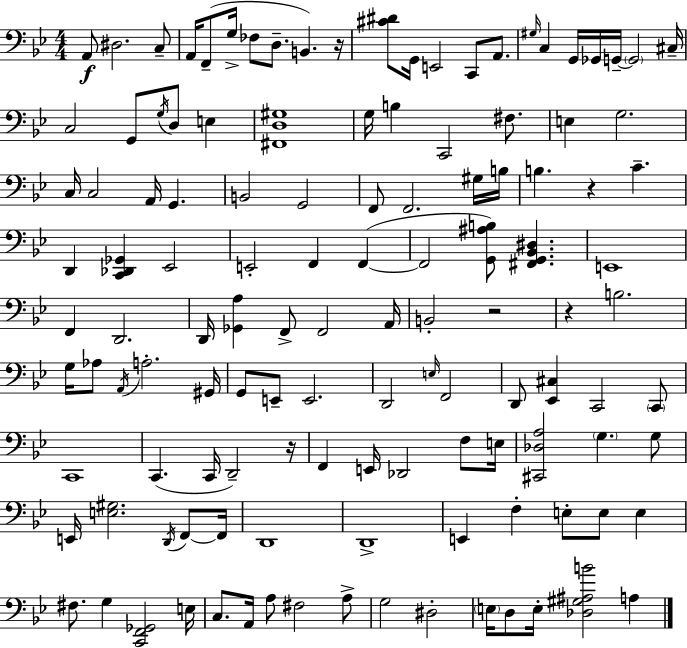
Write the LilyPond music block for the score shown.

{
  \clef bass
  \numericTimeSignature
  \time 4/4
  \key bes \major
  a,8\f dis2. c8-- | a,16 f,8--( g16-> fes8 d8.-- b,4.) r16 | <cis' dis'>8 g,16 e,2 c,8 a,8. | \grace { gis16 } c4 g,16 ges,16 g,16--~ \parenthesize g,2 cis16-- | \break c2 g,8 \acciaccatura { g16 } d8 e4 | <fis, d gis>1 | g16 b4 c,2 fis8. | e4 g2. | \break c16 c2 a,16 g,4. | b,2 g,2 | f,8 f,2. gis16 b16 | b4. r4 c'4.-- | \break d,4 <c, des, ges,>4 ees,2 | e,2-. f,4 f,4~( | f,2 <g, ais b>8) <fis, g, bes, dis>4. | e,1 | \break f,4 d,2. | d,16 <ges, a>4 f,8-> f,2 a,16 | b,2-. r2 | r4 b2. | \break g16 aes8 \acciaccatura { a,16 } a2.-. gis,16 | g,8 e,8-- e,2. | d,2 \grace { e16 } f,2 | d,8 <ees, cis>4 c,2 \parenthesize c,8 | \break c,1 | c,4.( c,16 d,2--) r16 | f,4 e,16 des,2 f8 e16 | <cis, des a>2 \parenthesize g4. g8 | \break e,16 <e gis>2. \acciaccatura { d,16 } f,8~ f,16 | d,1 | d,1-> | e,4 f4-. e8-. e8 e4 | \break fis8. g4 <c, f, ges,>2 e16 | c8. a,16 a8 fis2 a8-> | g2 dis2-. | \parenthesize e16 d8 e16-. <des gis ais b'>2 a4 | \break \bar "|."
}